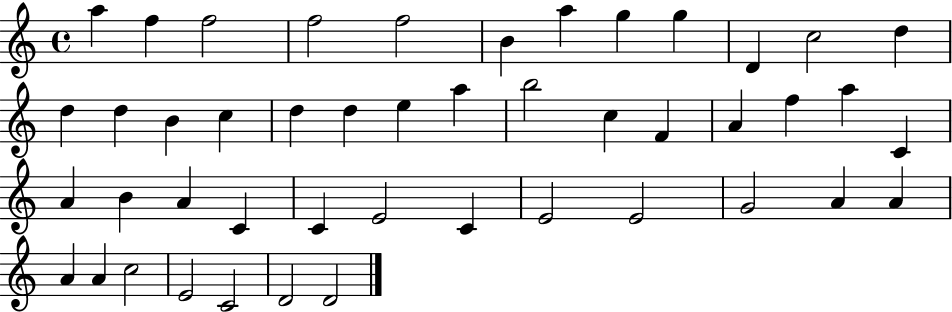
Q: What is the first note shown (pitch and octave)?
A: A5